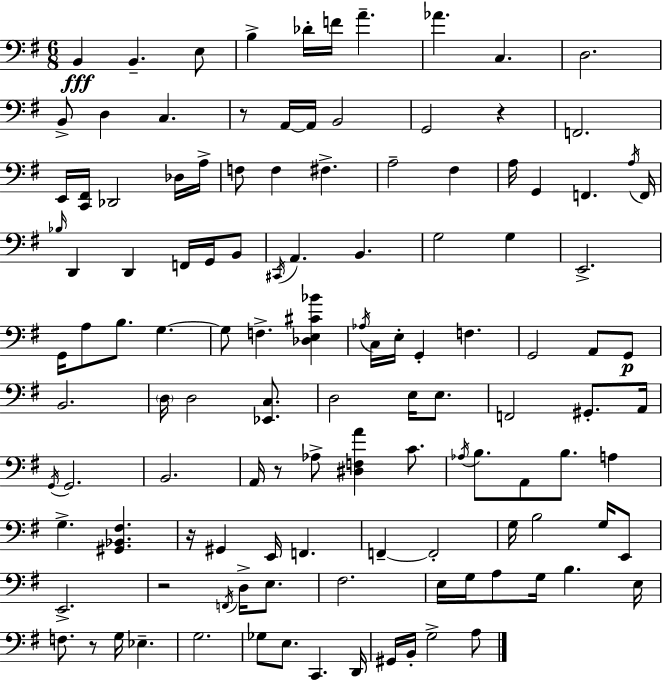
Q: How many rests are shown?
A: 6